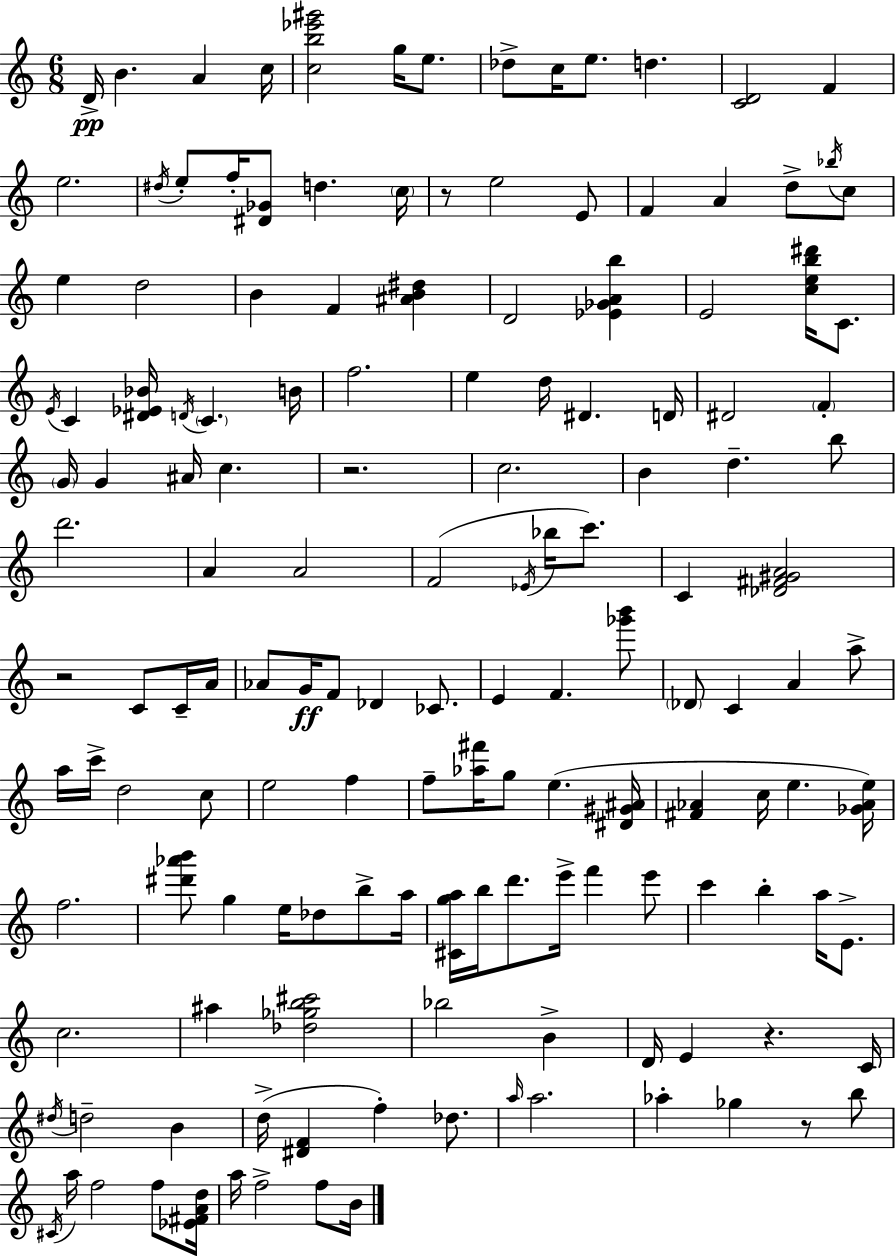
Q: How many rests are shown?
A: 5